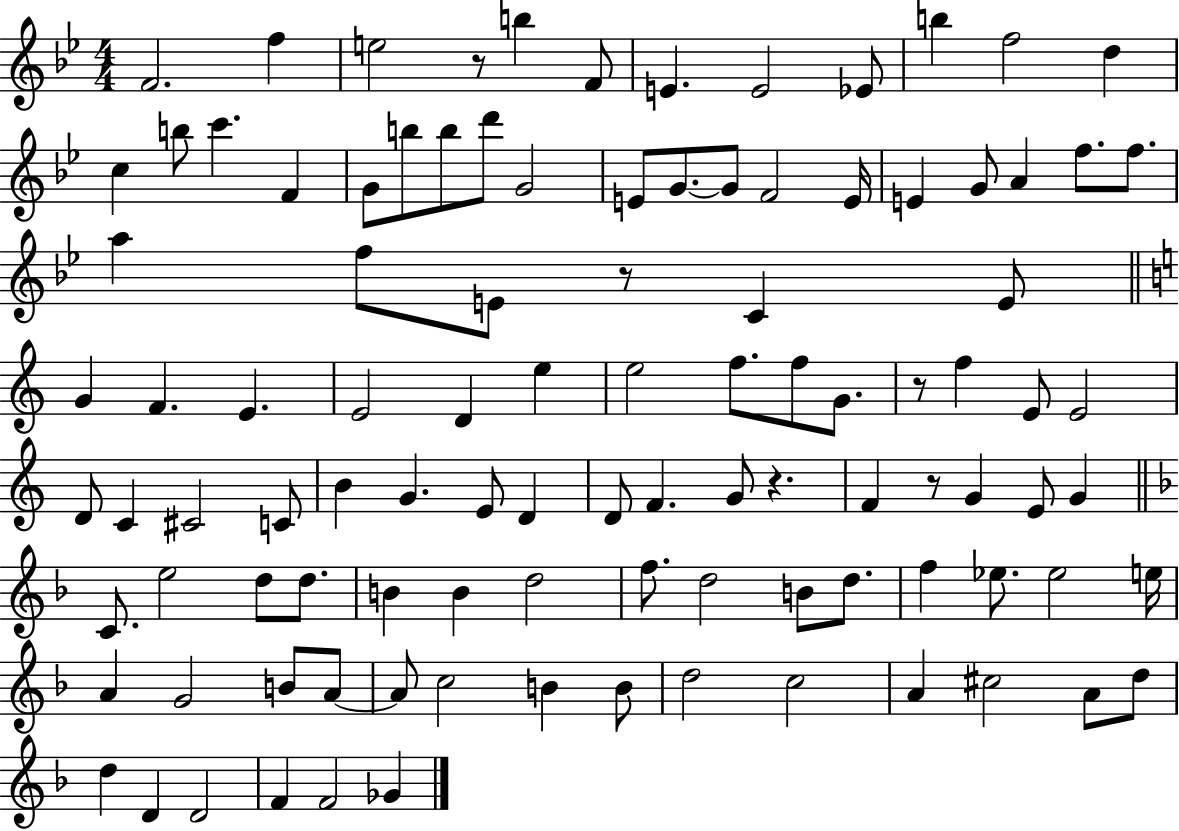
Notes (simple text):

F4/h. F5/q E5/h R/e B5/q F4/e E4/q. E4/h Eb4/e B5/q F5/h D5/q C5/q B5/e C6/q. F4/q G4/e B5/e B5/e D6/e G4/h E4/e G4/e. G4/e F4/h E4/s E4/q G4/e A4/q F5/e. F5/e. A5/q F5/e E4/e R/e C4/q E4/e G4/q F4/q. E4/q. E4/h D4/q E5/q E5/h F5/e. F5/e G4/e. R/e F5/q E4/e E4/h D4/e C4/q C#4/h C4/e B4/q G4/q. E4/e D4/q D4/e F4/q. G4/e R/q. F4/q R/e G4/q E4/e G4/q C4/e. E5/h D5/e D5/e. B4/q B4/q D5/h F5/e. D5/h B4/e D5/e. F5/q Eb5/e. Eb5/h E5/s A4/q G4/h B4/e A4/e A4/e C5/h B4/q B4/e D5/h C5/h A4/q C#5/h A4/e D5/e D5/q D4/q D4/h F4/q F4/h Gb4/q